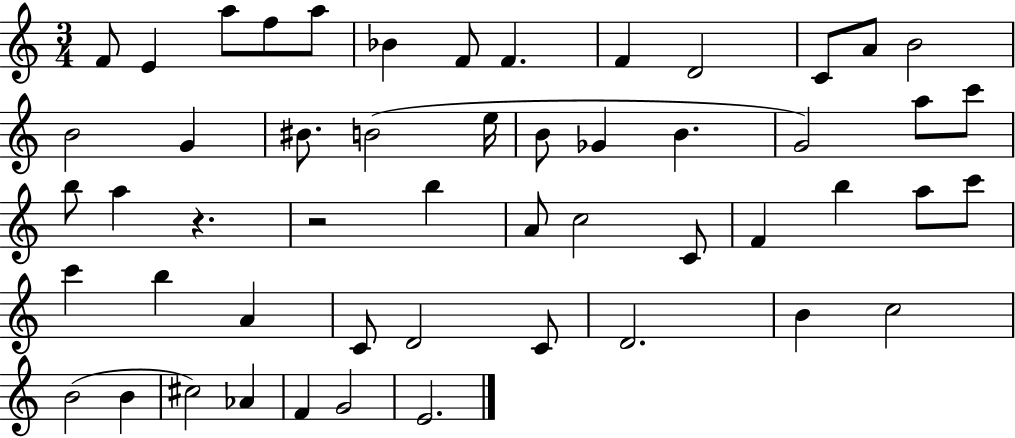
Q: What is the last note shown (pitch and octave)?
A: E4